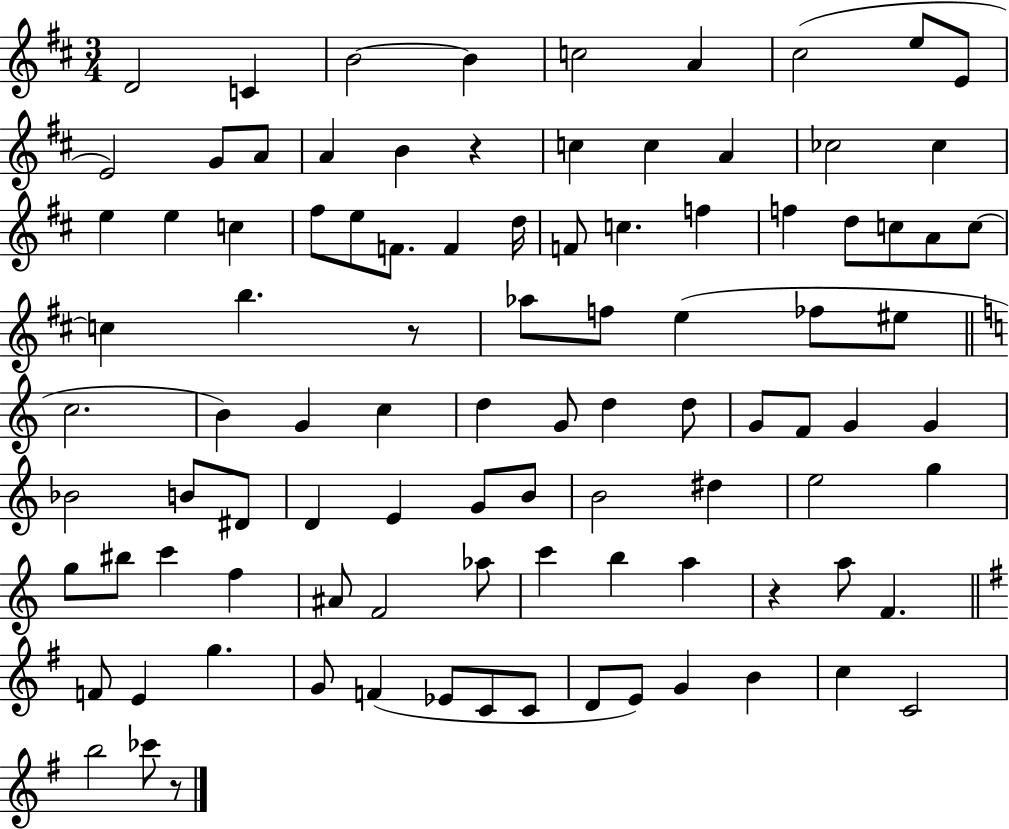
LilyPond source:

{
  \clef treble
  \numericTimeSignature
  \time 3/4
  \key d \major
  d'2 c'4 | b'2~ b'4 | c''2 a'4 | cis''2( e''8 e'8 | \break e'2) g'8 a'8 | a'4 b'4 r4 | c''4 c''4 a'4 | ces''2 ces''4 | \break e''4 e''4 c''4 | fis''8 e''8 f'8. f'4 d''16 | f'8 c''4. f''4 | f''4 d''8 c''8 a'8 c''8~ | \break c''4 b''4. r8 | aes''8 f''8 e''4( fes''8 eis''8 | \bar "||" \break \key a \minor c''2. | b'4) g'4 c''4 | d''4 g'8 d''4 d''8 | g'8 f'8 g'4 g'4 | \break bes'2 b'8 dis'8 | d'4 e'4 g'8 b'8 | b'2 dis''4 | e''2 g''4 | \break g''8 bis''8 c'''4 f''4 | ais'8 f'2 aes''8 | c'''4 b''4 a''4 | r4 a''8 f'4. | \break \bar "||" \break \key g \major f'8 e'4 g''4. | g'8 f'4( ees'8 c'8 c'8 | d'8 e'8) g'4 b'4 | c''4 c'2 | \break b''2 ces'''8 r8 | \bar "|."
}